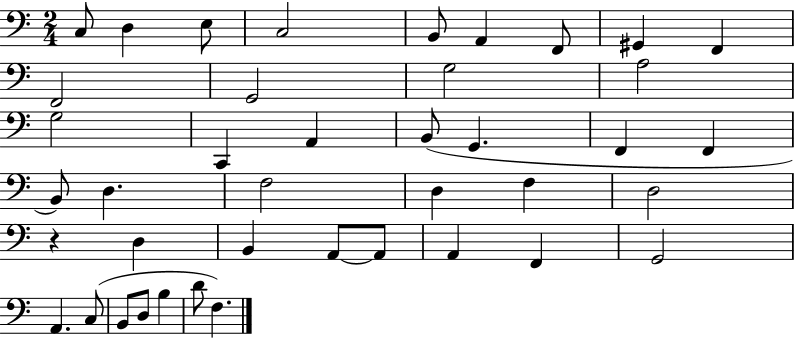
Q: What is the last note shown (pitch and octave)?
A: F3